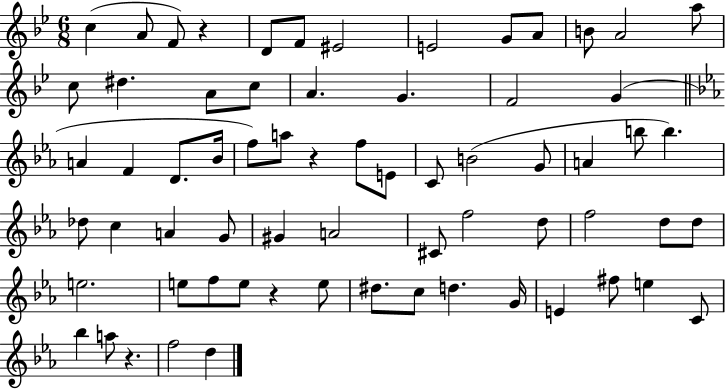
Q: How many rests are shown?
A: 4